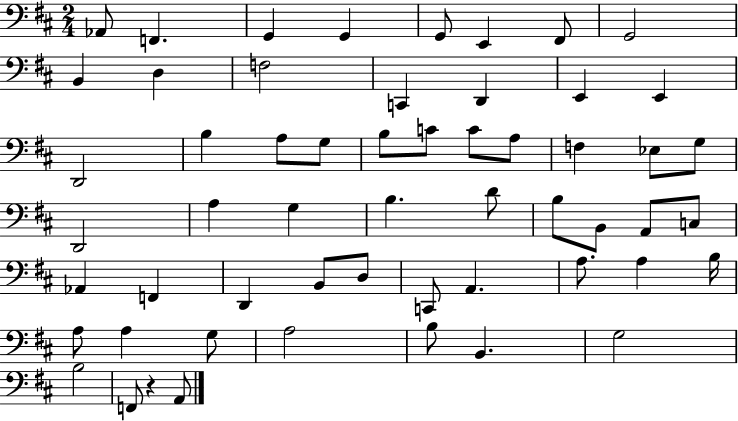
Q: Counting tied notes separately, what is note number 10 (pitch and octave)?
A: D3